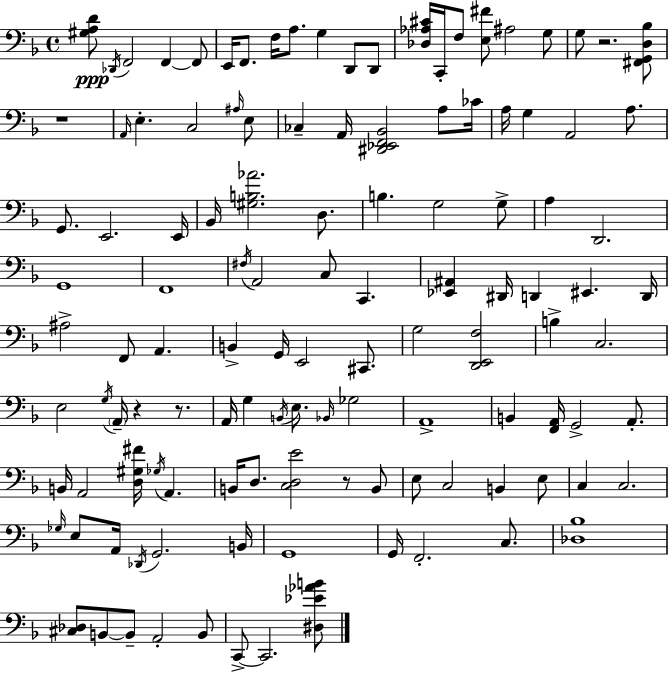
X:1
T:
M:C
L:1/8
K:F clef=bass
!ppp![^G,A,D] {/_D,,/2} F,,4 F,,2- F,, | E,,/2 F,,3/2 F,/2 A,3/2 G,2 D,, D,, | [_D,_A,^C]/2 .=C,,/2 F, [E,^F] ^A,4 G, | G, z6 [^F,,G,,D,B,] |
z8 | {A,,/2} .E,3 C,4 {^A,/2} E, | !tenuto!_C,2 A,,/2 [^D,,_E,,F,,B,,]4 A, _C/2 | A,/2 G,2 A,,4 A,3/2 |
G,,3/2 E,,6 E,,/2 | B,,/2 [^G,=B,_A]6 D,3/2 | =B,3 G,4 !accent!G, | A,2 D,,6 |
G,,8 | F,,8 | {/^F,/2} A,,4 C, C,,3 | [_E,,^A,,]2 ^D,,/2 =D,,2 ^E,,3 =D,,/2 |
!accent!^A,4 F,, =A,,3 | !accent!=B,,2 G,,/2 E,,4 ^C,,3/2 | G,4 [D,,E,,F,]4 | !accent!=B,2 C,6 |
E,4 {/G,/2} !tenuto!A,,/2 z2 z3/2 | A,,/2 G,2 {/=B,,/2} E,3/2 {_B,,/2} _G,4 | !accent!A,,8 | =B,,2 [F,,A,,]/2 !accent!G,,4 .A,,3/2 |
=B,,/2 A,,4 [D,^G,^F]/2 {/_G,/2} A,,3 | =B,,/2 D,3/2 [C,D,E]4 z =B,, | E, C,4 =B,,2 E, | C,2 C,6 |
{_G,/2} E, A,,/2 {/_D,,/2} =G,,6 =B,,/2 | G,,8 | G,,/2 .F,,6 C,3/2 | [_D,B,]8 |
[^C,_D,] =B,,- !tenuto!=B,, .A,,4 =B,, | !accent!C,,- C,,6 [^D,_E_A=B] |]